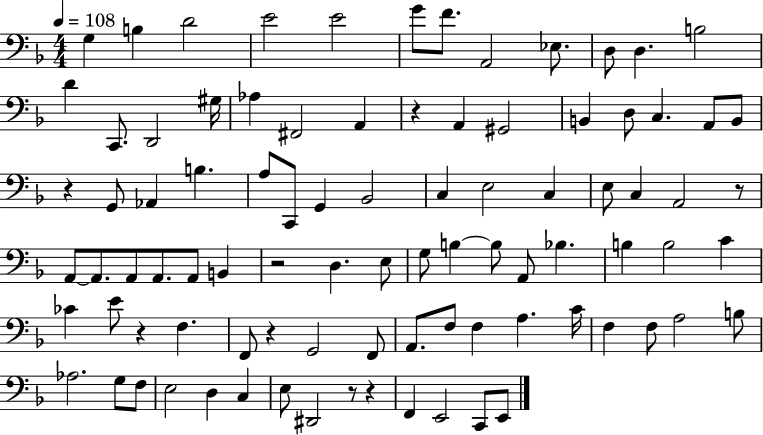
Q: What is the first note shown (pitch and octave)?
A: G3